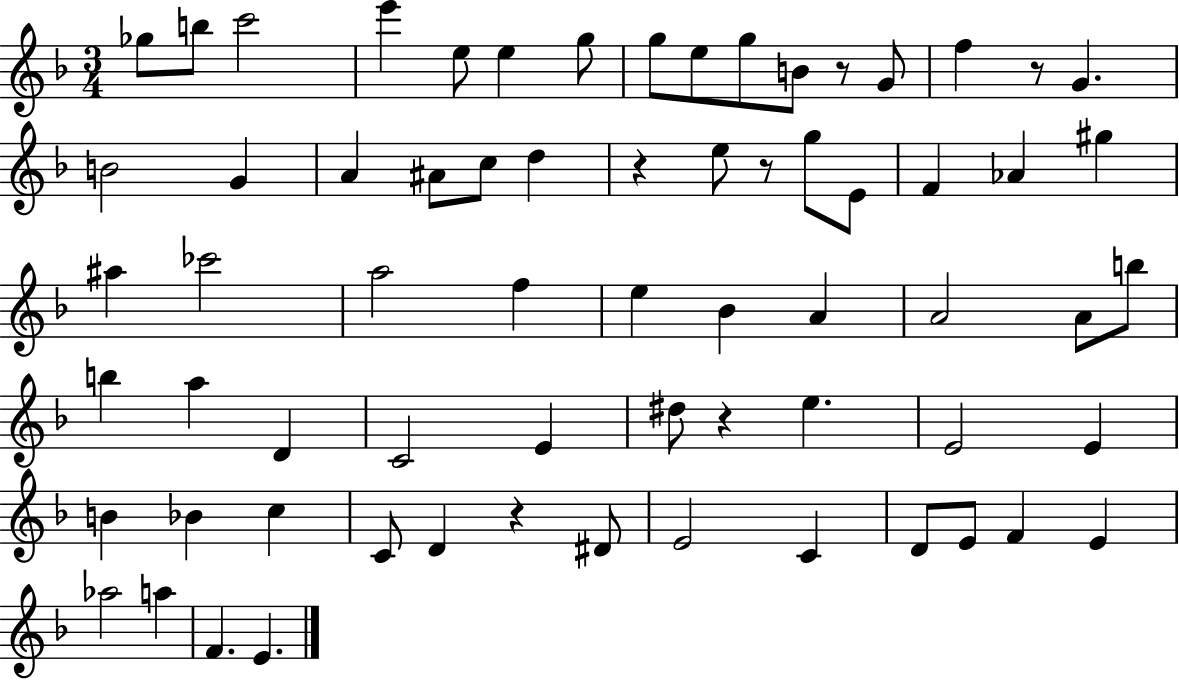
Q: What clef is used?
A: treble